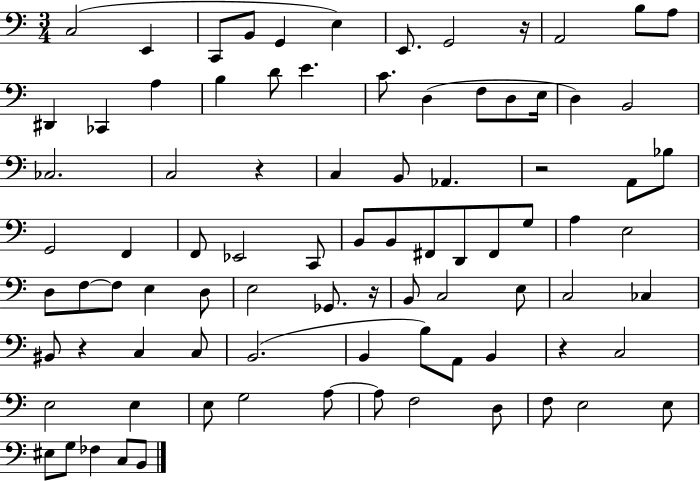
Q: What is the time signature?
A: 3/4